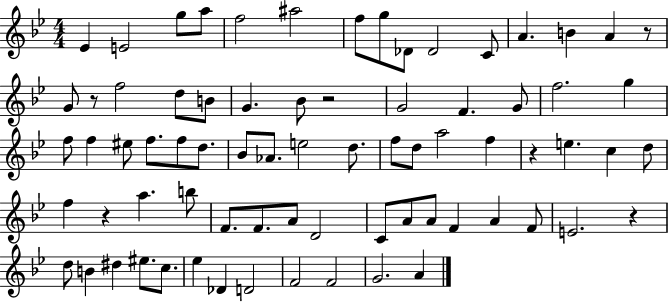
Eb4/q E4/h G5/e A5/e F5/h A#5/h F5/e G5/e Db4/e Db4/h C4/e A4/q. B4/q A4/q R/e G4/e R/e F5/h D5/e B4/e G4/q. Bb4/e R/h G4/h F4/q. G4/e F5/h. G5/q F5/e F5/q E#5/e F5/e. F5/e D5/e. Bb4/e Ab4/e. E5/h D5/e. F5/e D5/e A5/h F5/q R/q E5/q. C5/q D5/e F5/q R/q A5/q. B5/e F4/e. F4/e. A4/e D4/h C4/e A4/e A4/e F4/q A4/q F4/e E4/h. R/q D5/e B4/q D#5/q E#5/e. C5/e. Eb5/q Db4/q D4/h F4/h F4/h G4/h. A4/q